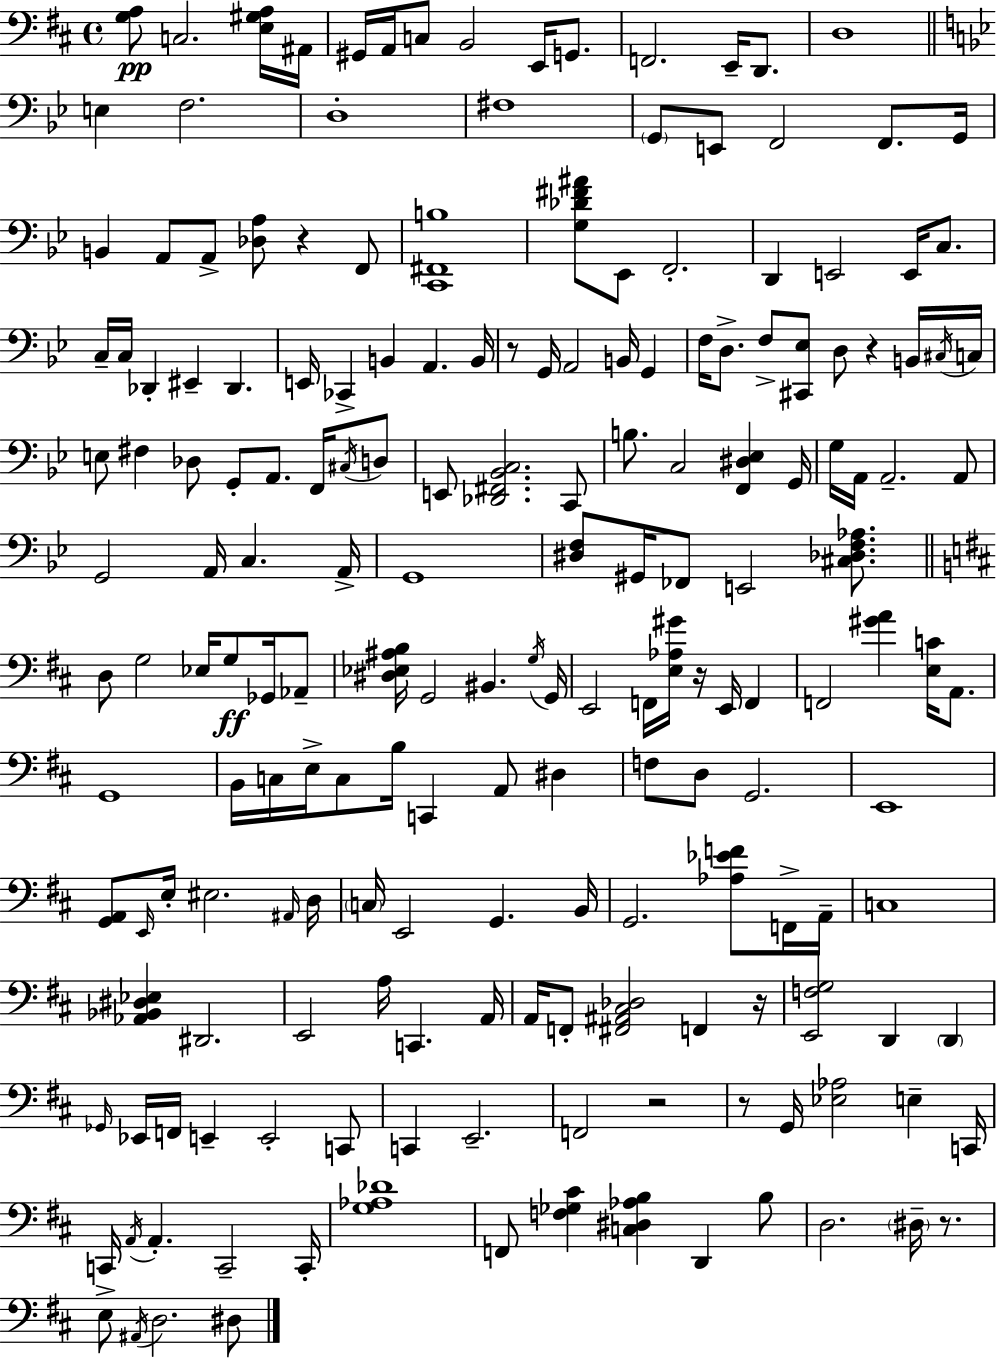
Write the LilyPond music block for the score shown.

{
  \clef bass
  \time 4/4
  \defaultTimeSignature
  \key d \major
  <g a>8\pp c2. <e gis a>16 ais,16 | gis,16 a,16 c8 b,2 e,16 g,8. | f,2. e,16-- d,8. | d1 | \break \bar "||" \break \key bes \major e4 f2. | d1-. | fis1 | \parenthesize g,8 e,8 f,2 f,8. g,16 | \break b,4 a,8 a,8-> <des a>8 r4 f,8 | <c, fis, b>1 | <g des' fis' ais'>8 ees,8 f,2.-. | d,4 e,2 e,16 c8. | \break c16-- c16 des,4-. eis,4-- des,4. | e,16 ces,4-> b,4 a,4. b,16 | r8 g,16 a,2 b,16 g,4 | f16 d8.-> f8-> <cis, ees>8 d8 r4 b,16 \acciaccatura { cis16 } c16 | \break e8 fis4 des8 g,8-. a,8. f,16 \acciaccatura { cis16 } d8 | e,8 <des, fis, bes, c>2. c,8 | b8. c2 <f, dis ees>4 g,16 | g16 a,16 a,2.-- a,8 | \break g,2 a,16 c4. a,16-> | g,1 | <dis f>8 gis,16 fes,8 e,2 <cis des f aes>8. | \bar "||" \break \key d \major d8 g2 ees16 g8\ff ges,16 aes,8-- | <dis ees ais b>16 g,2 bis,4. \acciaccatura { g16 } g,16 | e,2 f,16 <e aes gis'>16 r16 e,16 f,4 | f,2 <gis' a'>4 <e c'>16 a,8. | \break g,1 | b,16 c16 e16-> c8 b16 c,4 a,8 dis4 | f8 d8 g,2. | e,1 | \break <g, a,>8 \grace { e,16 } e16-. eis2. \grace { ais,16 } d16 | \parenthesize c16 e,2 g,4. b,16 | g,2. <aes ees' f'>8 f,16-> a,16-- | c1 | \break <aes, bes, dis ees>4 dis,2. | e,2 a16 c,4. a,16 | a,16 f,8-. <fis, ais, cis des>2 f,4 r16 | <e, f g>2 d,4 \parenthesize d,4 | \break \grace { ges,16 } ees,16 f,16 e,4-- e,2-. c,8 | c,4 e,2.-- | f,2 r2 | r8 g,16 <ees aes>2 e4-- c,16 | \break c,16 \acciaccatura { a,16 } a,4.-. c,2-- c,16-. | <g aes des'>1 | f,8 <f ges cis'>4 <c dis aes b>4 d,4 b8 | d2. \parenthesize dis16-- r8. | \break e8-> \acciaccatura { ais,16 } d2. dis8 | \bar "|."
}